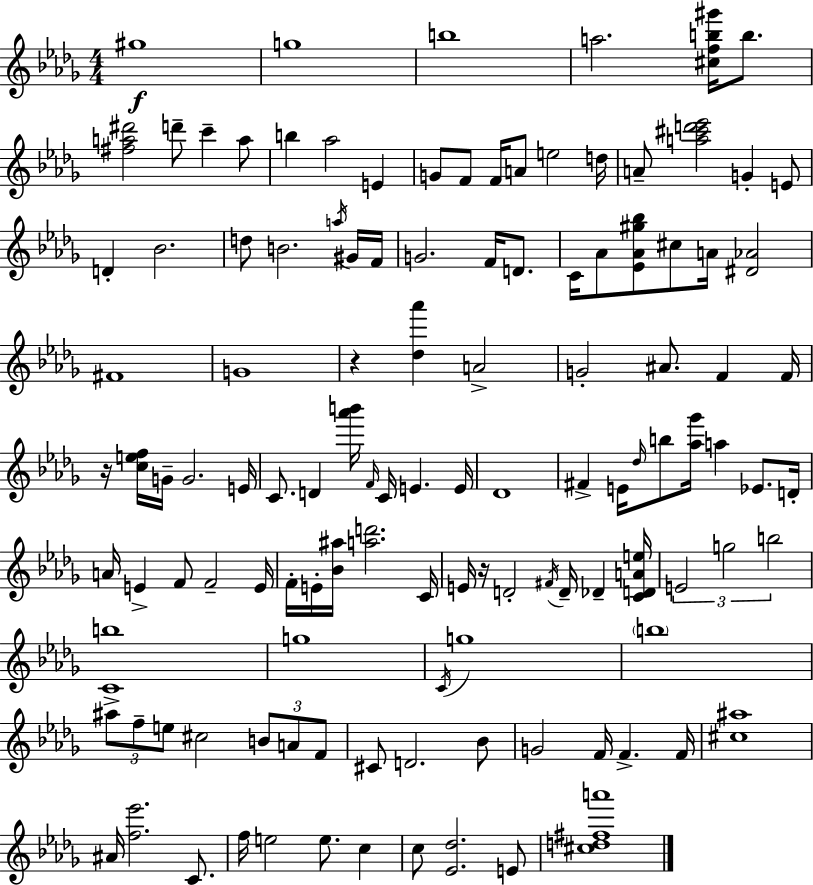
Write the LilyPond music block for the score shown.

{
  \clef treble
  \numericTimeSignature
  \time 4/4
  \key bes \minor
  gis''1\f | g''1 | b''1 | a''2. <cis'' f'' b'' gis'''>16 b''8. | \break <fis'' a'' dis'''>2 d'''8-- c'''4-- a''8 | b''4 aes''2 e'4 | g'8 f'8 f'16 a'8 e''2 d''16 | a'8-- <a'' cis''' d''' ees'''>2 g'4-. e'8 | \break d'4-. bes'2. | d''8 b'2. \acciaccatura { a''16 } gis'16 f'16 | g'2. f'16 d'8. | c'16 aes'8 <ees' aes' gis'' bes''>8 cis''8 a'16 <dis' aes'>2 | \break fis'1 | g'1 | r4 <des'' aes'''>4 a'2-> | g'2-. ais'8. f'4 f'16 | \break r16 <c'' e'' f''>16 g'16-- g'2. e'16 | c'8. d'4 <aes''' b'''>16 \grace { f'16 } c'16 e'4. e'16 | des'1 | fis'4-> e'16 \grace { des''16 } b''8 <aes'' ges'''>16 a''4 ees'8. d'16-. | \break a'16 e'4-> f'8 f'2-- e'16 | f'16-. e'16-. <bes' ais''>16 <a'' d'''>2. c'16 | e'16 r16 d'2-. \acciaccatura { fis'16 } d'16-- des'4-- <c' d' a' e''>16 | \tuplet 3/2 { e'2 g''2 b''2 } | \break <c' b''>1 | g''1 | \acciaccatura { c'16 } g''1 | \parenthesize b''1 | \break \tuplet 3/2 { ais''8-> f''8-- e''8 } cis''2 \tuplet 3/2 { b'8 a'8 f'8 } | cis'8 d'2. bes'8 | g'2 f'16 f'4.-> f'16 | <cis'' ais''>1 | \break ais'16 <f'' ees'''>2. c'8. | f''16 e''2 e''8. c''4 | c''8 <ees' des''>2. e'8 | <cis'' d'' fis'' a'''>1 | \break \bar "|."
}